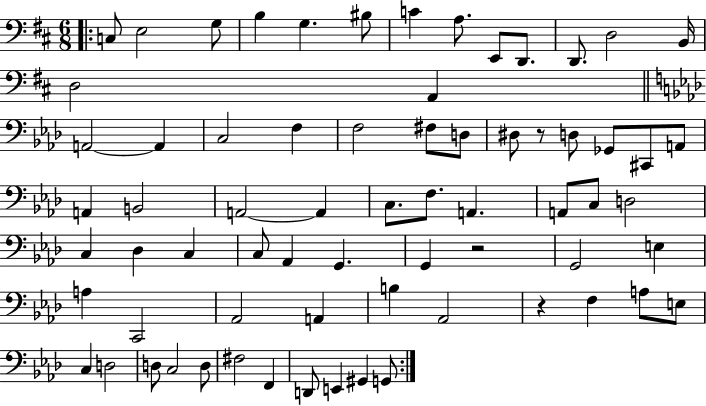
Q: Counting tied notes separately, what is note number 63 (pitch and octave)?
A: D2